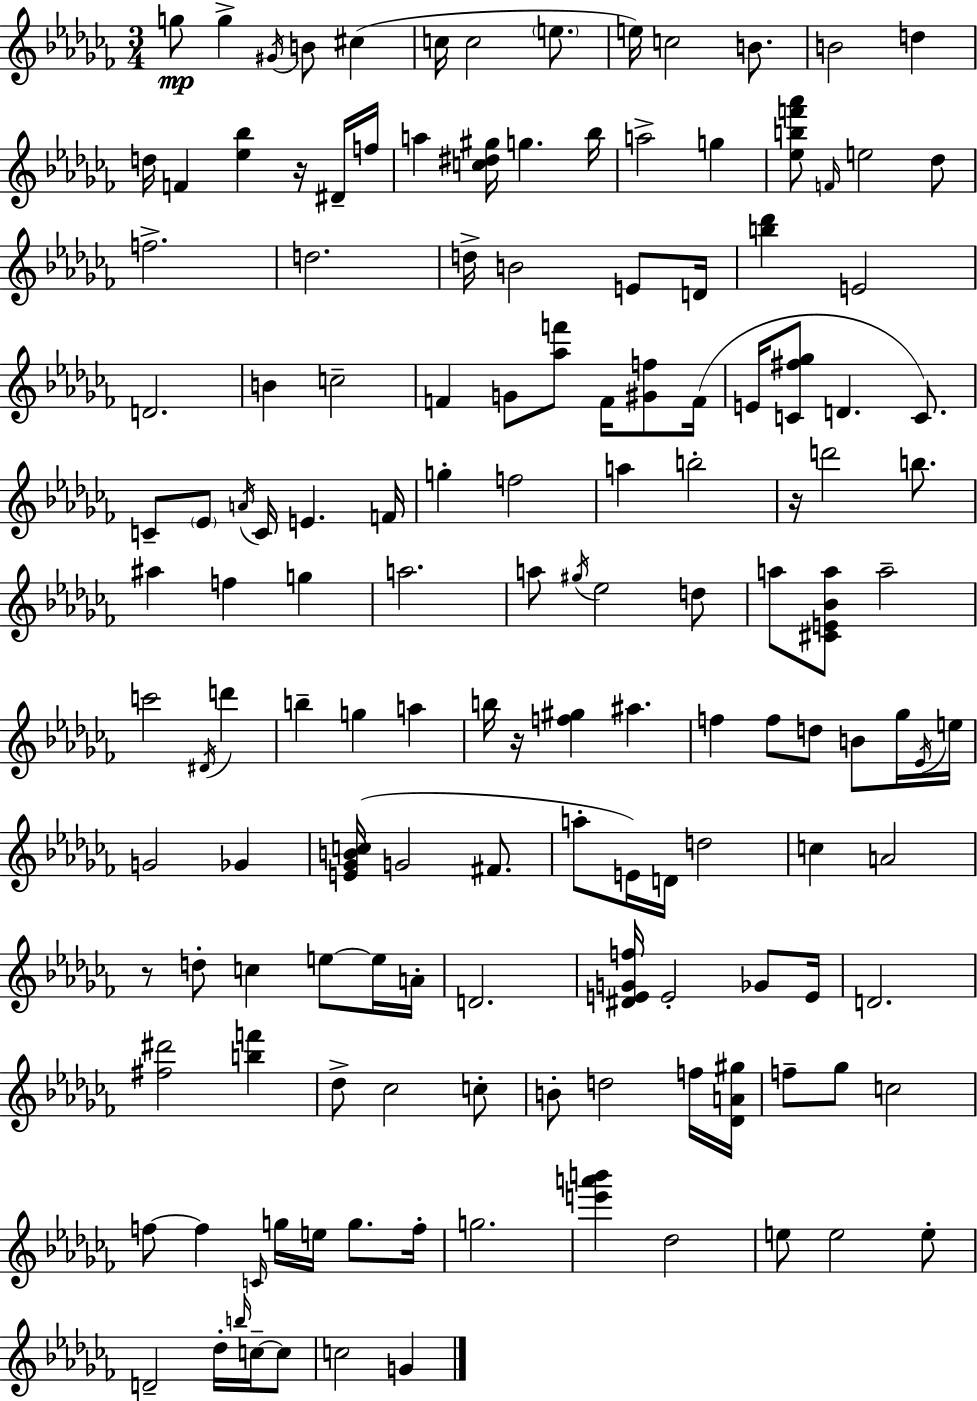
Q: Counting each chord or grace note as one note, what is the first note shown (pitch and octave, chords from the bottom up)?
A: G5